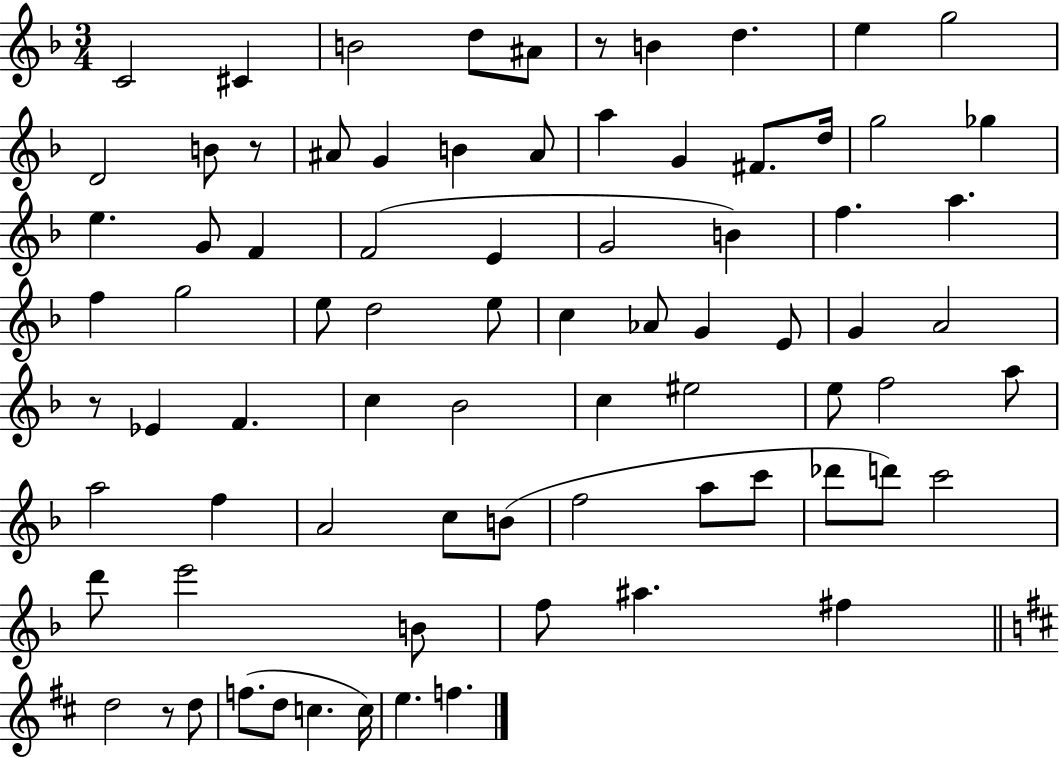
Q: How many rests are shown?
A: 4